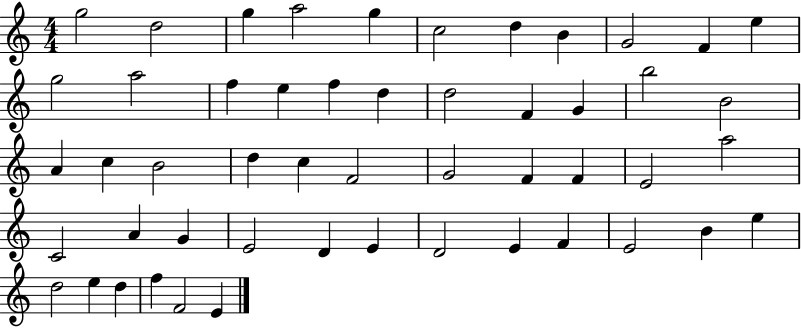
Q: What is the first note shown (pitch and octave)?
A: G5